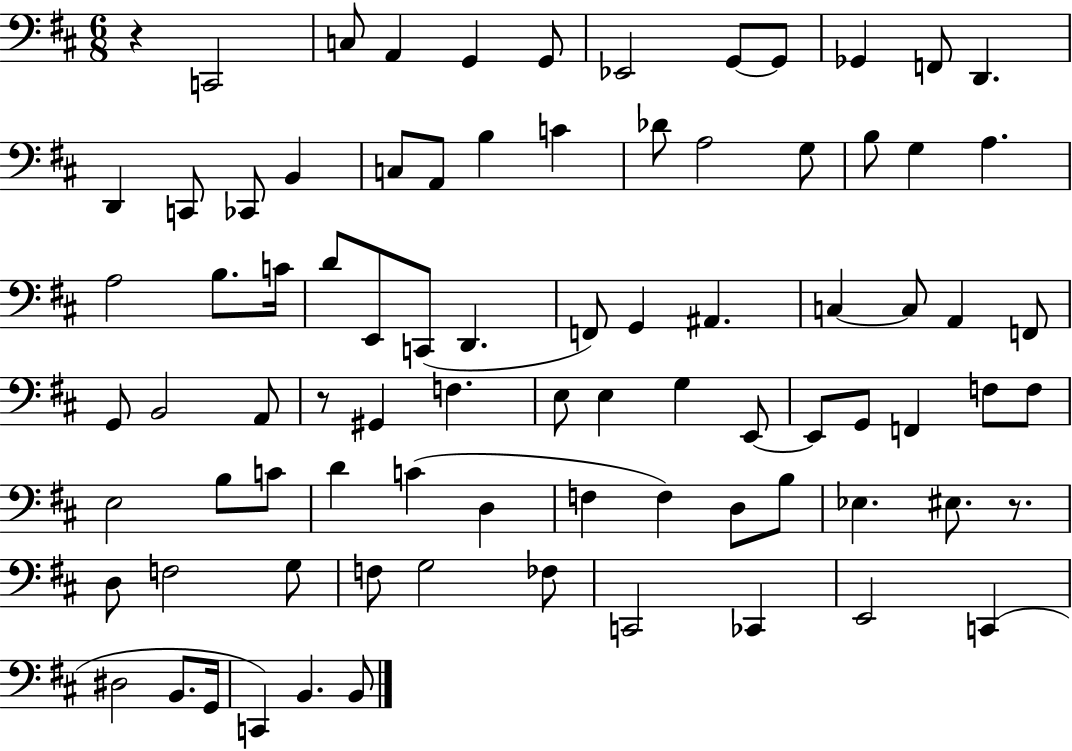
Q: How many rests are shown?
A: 3